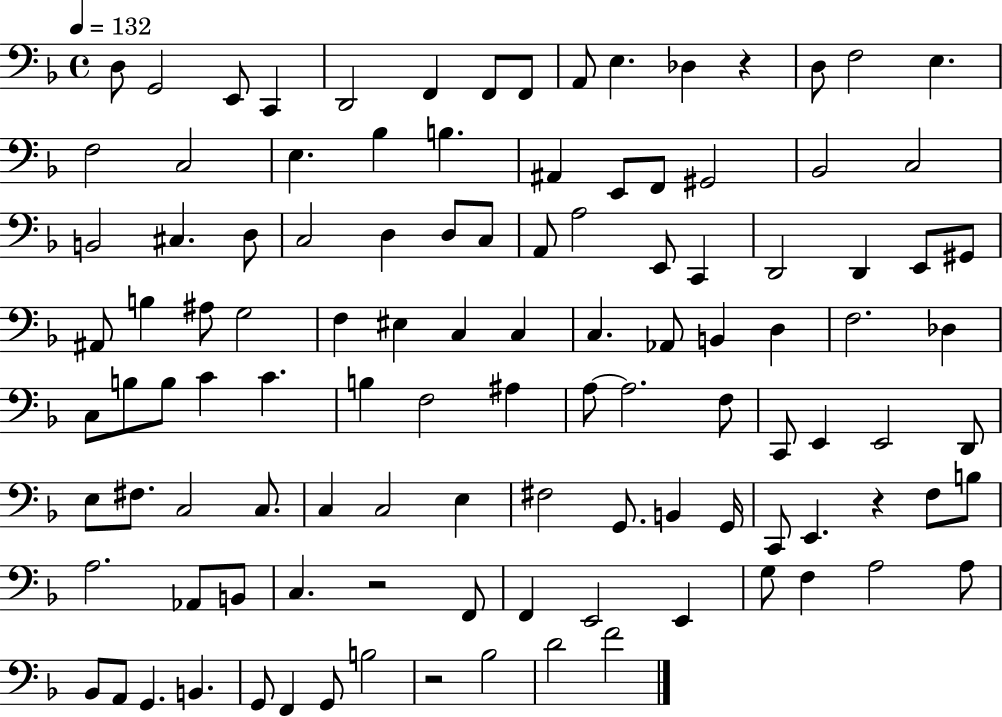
D3/e G2/h E2/e C2/q D2/h F2/q F2/e F2/e A2/e E3/q. Db3/q R/q D3/e F3/h E3/q. F3/h C3/h E3/q. Bb3/q B3/q. A#2/q E2/e F2/e G#2/h Bb2/h C3/h B2/h C#3/q. D3/e C3/h D3/q D3/e C3/e A2/e A3/h E2/e C2/q D2/h D2/q E2/e G#2/e A#2/e B3/q A#3/e G3/h F3/q E#3/q C3/q C3/q C3/q. Ab2/e B2/q D3/q F3/h. Db3/q C3/e B3/e B3/e C4/q C4/q. B3/q F3/h A#3/q A3/e A3/h. F3/e C2/e E2/q E2/h D2/e E3/e F#3/e. C3/h C3/e. C3/q C3/h E3/q F#3/h G2/e. B2/q G2/s C2/e E2/q. R/q F3/e B3/e A3/h. Ab2/e B2/e C3/q. R/h F2/e F2/q E2/h E2/q G3/e F3/q A3/h A3/e Bb2/e A2/e G2/q. B2/q. G2/e F2/q G2/e B3/h R/h Bb3/h D4/h F4/h